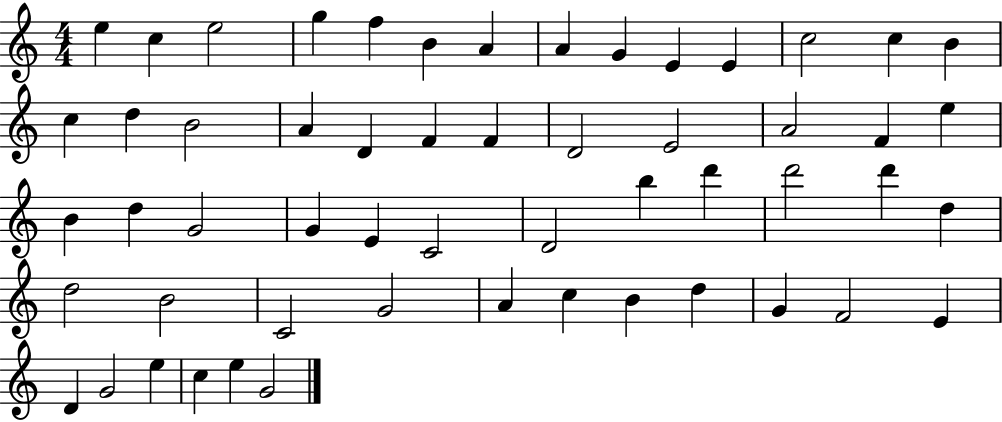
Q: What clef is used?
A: treble